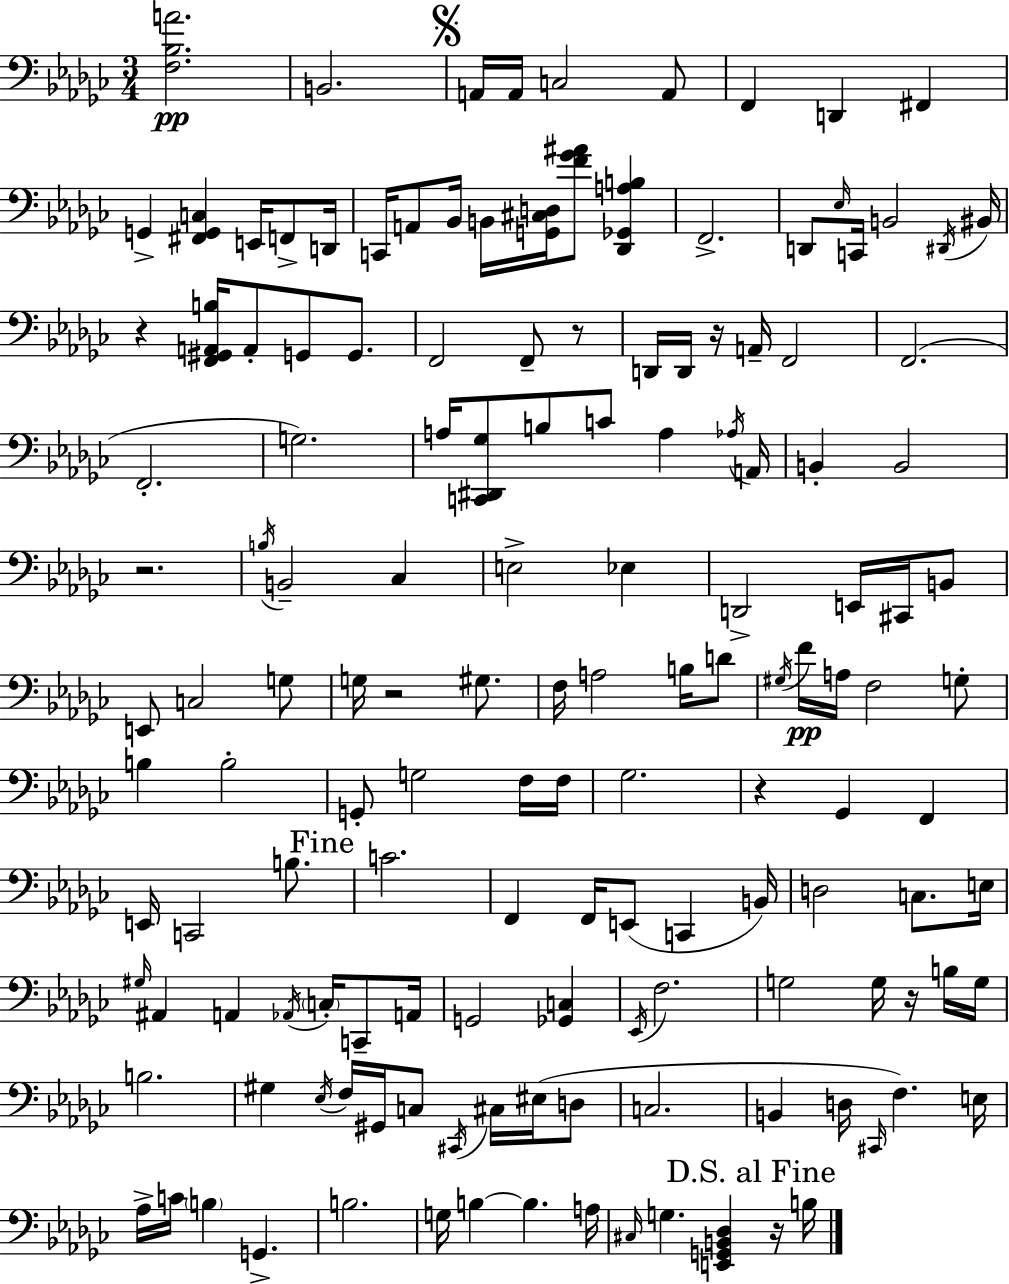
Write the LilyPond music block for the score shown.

{
  \clef bass
  \numericTimeSignature
  \time 3/4
  \key ees \minor
  <f bes a'>2.\pp | b,2. | \mark \markup { \musicglyph "scripts.segno" } a,16 a,16 c2 a,8 | f,4 d,4 fis,4 | \break g,4-> <fis, g, c>4 e,16 f,8-> d,16 | c,16 a,8 bes,16 b,16 <g, cis d>16 <f' ges' ais'>8 <des, ges, a b>4 | f,2.-> | d,8 \grace { ees16 } c,16 b,2 \acciaccatura { dis,16 } bis,16 | \break r4 <f, gis, a, b>16 a,8-. g,8 g,8. | f,2 f,8-- r8 | d,16 d,16 r16 a,16-- f,2 | f,2.( | \break f,2.-. | g2.) | a16 <c, dis, ges>8 b8 c'8 a4 \acciaccatura { aes16 } a,16 | b,4-. b,2 | \break r2. | \acciaccatura { b16 } b,2-- ces4 | e2-> ees4 | d,2-> e,16 cis,16 b,8 | \break e,8 c2 g8 | g16 r2 gis8. | f16 a2 b16 d'8 | \acciaccatura { gis16 }\pp f'16 a16 f2 g8-. | \break b4 b2-. | g,8-. g2 f16 f16 | ges2. | r4 ges,4 f,4 | \break e,16 c,2 b8. | \once \override Score.RehearsalMark.break-visibility = #begin-of-line-invisible \once \override Score.RehearsalMark.self-alignment-X = #RIGHT \mark "Fine" c'2. | f,4 f,16 e,8( c,4 b,16) | d2 c8. e16 | \break \grace { gis16 } ais,4 a,4 \acciaccatura { aes,16 } \parenthesize c16-. c,8-- a,16 | g,2 <ges, c>4 | \acciaccatura { ees,16 } f2. | g2 g16 r16 b16 g16 | \break b2. | gis4 \acciaccatura { ees16 } f16 gis,16 c8 \acciaccatura { cis,16 } cis16 eis16( d8 | c2. | b,4 d16 \grace { cis,16 }) f4. e16 | \break aes16-> c'16 \parenthesize b4 g,4.-> | b2. | g16 b4~ b4. a16 | \grace { cis16 } g4. <e, g, b, des>4 r16 b16 | \break \once \override Score.RehearsalMark.break-visibility = #begin-of-line-invisible \once \override Score.RehearsalMark.self-alignment-X = #RIGHT \mark "D.S. al Fine" \bar "|."
}